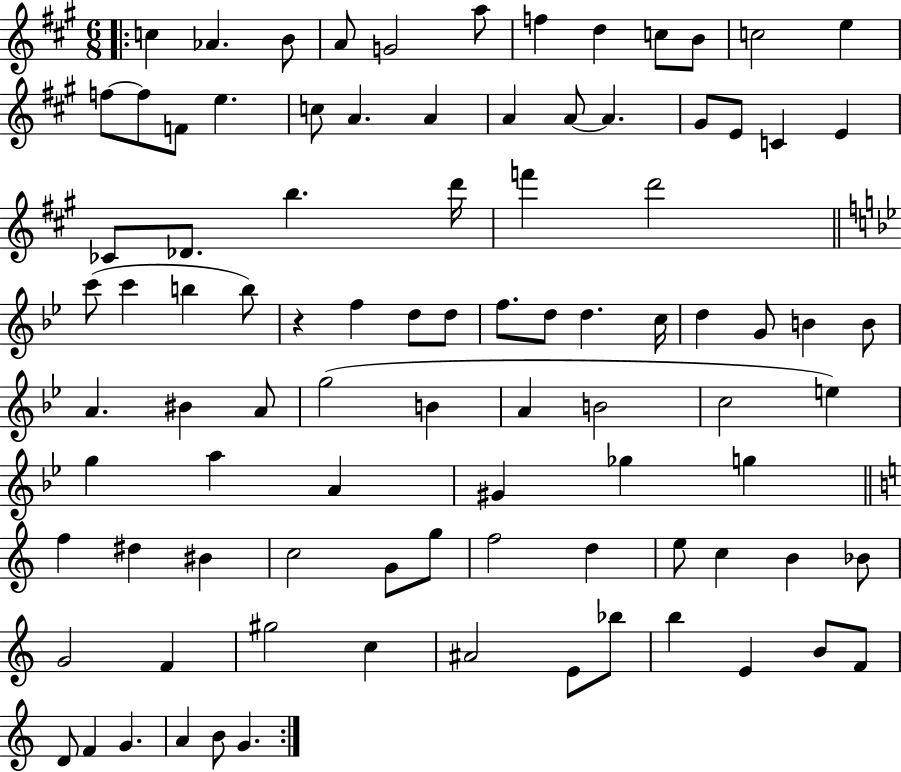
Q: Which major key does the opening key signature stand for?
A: A major